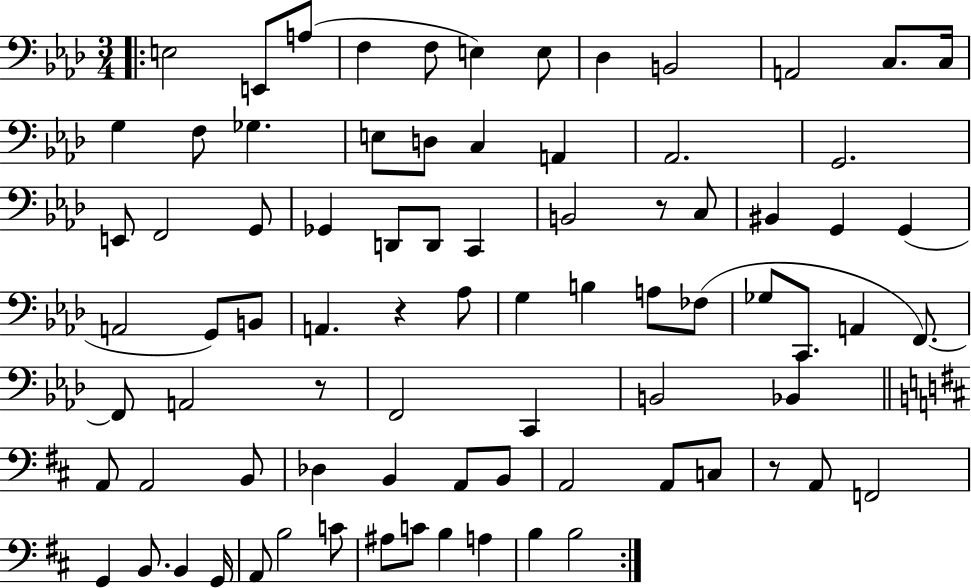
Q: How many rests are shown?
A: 4